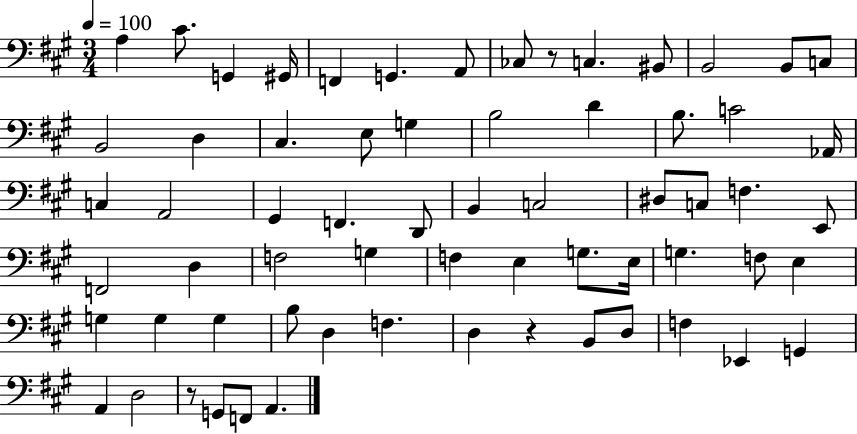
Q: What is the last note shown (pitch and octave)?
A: A2